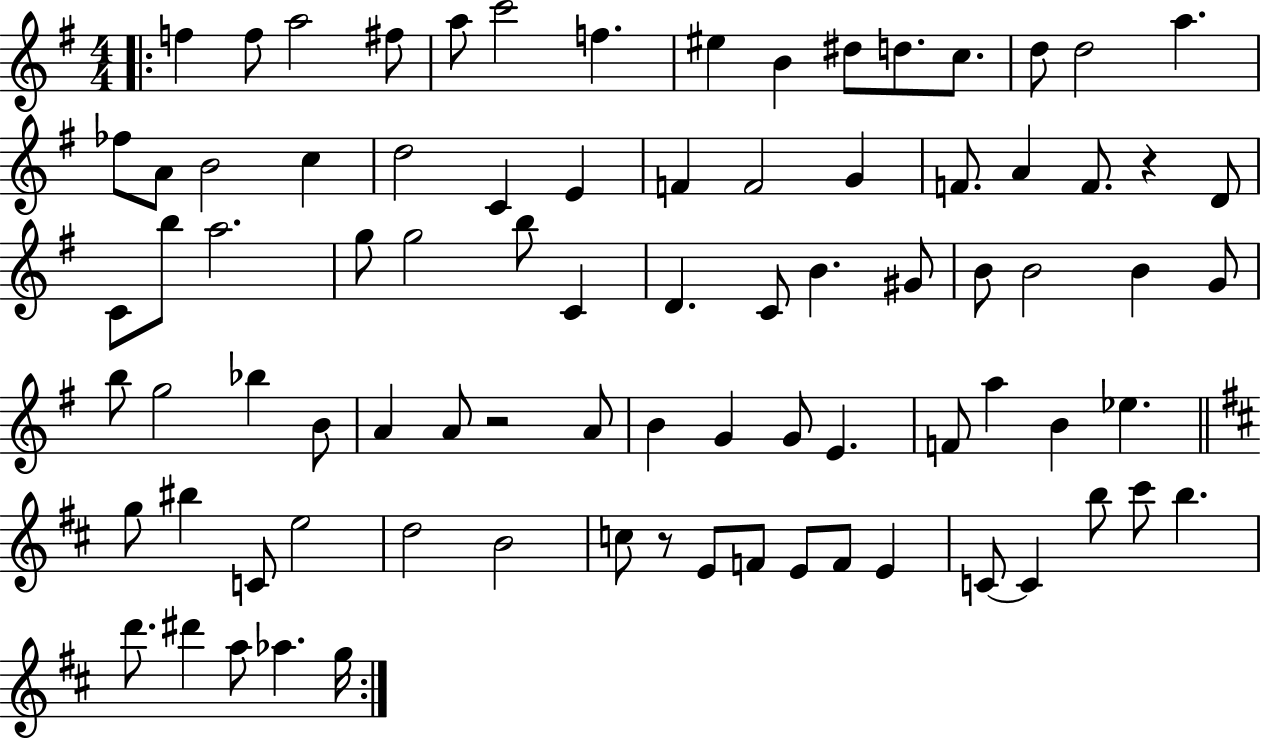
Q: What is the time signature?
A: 4/4